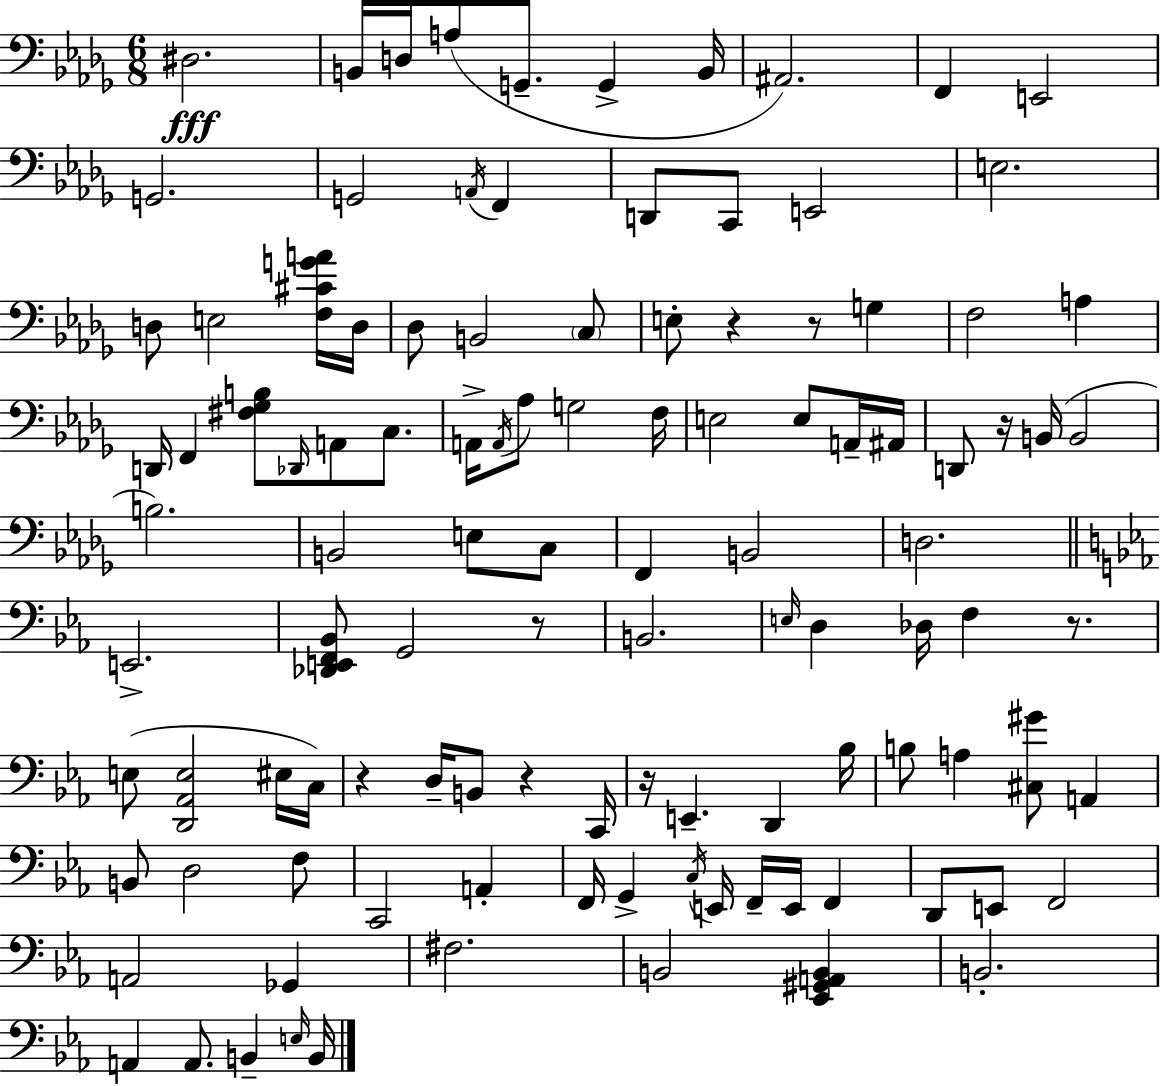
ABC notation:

X:1
T:
M:6/8
L:1/8
K:Bbm clef=bass
!fff!^D,6 | =B,,/2 =D,/2 (=A, !tenuto!=G,,3/2 !accent!=G,,2 =B,,/2 | ^A,,6) | F,,2 =E,,4 |
=G,,6 | =G,,4 {/=A,,/2} F,,2 | =D,, C,, =E,,4 | =E,6 |
=D, =E,4 [F,^C=G=A]/2 =D,/2 | D, =B,,4 C, | .=E, z2 z =G,2 | F,4 =A,2 |
=D,,/2 F,,2 [^F,G,=B,] {_D,,/2} =A,, C,3/2 | !accent!=A,,/2 {/=A,,/2} _A, =G,4 F,/2 | =E,4 =E, !tenuto!=A,,/2 ^A,,/2 | =D,, z/2 (=B,,/2 =B,,4 |
=B,6) | =B,,4 =E, C, | F,,2 =B,,4 | =D,6 ||
K:Eb clef=bass
!accent!=E,,6 | [_D,,=E,,F,,B,,] G,,4 z | =B,,6 | {=E,/2} D,2 _D,/2 F,2 z3/2 |
(=E, [D,,A,,=E,]4 ^E,/2 C,/2) | z2 !tenuto!D,/2 =B,, z2 C,,/2 | z/2 !tenuto!=E,,3 D,,2 B,/2 | =B, =A,2 [^C,^G] =A,,2 |
=B,, D,4 F, | C,,4 .=A,,2 | F,,/2 !accent!G,,2 {/C,/2} =E,,/2 !tenuto!F,,/2 =E,,/2 F,,2 | D,, =E,, F,,4 |
=A,,4 _G,,2 | ^F,6 | =B,,4 [E,,^G,,=A,,=B,,]2 | .=B,,6 |
=A,,2 =A,,3/2 !tenuto!=B,,2 {=E,/2} =B,,/2 |]